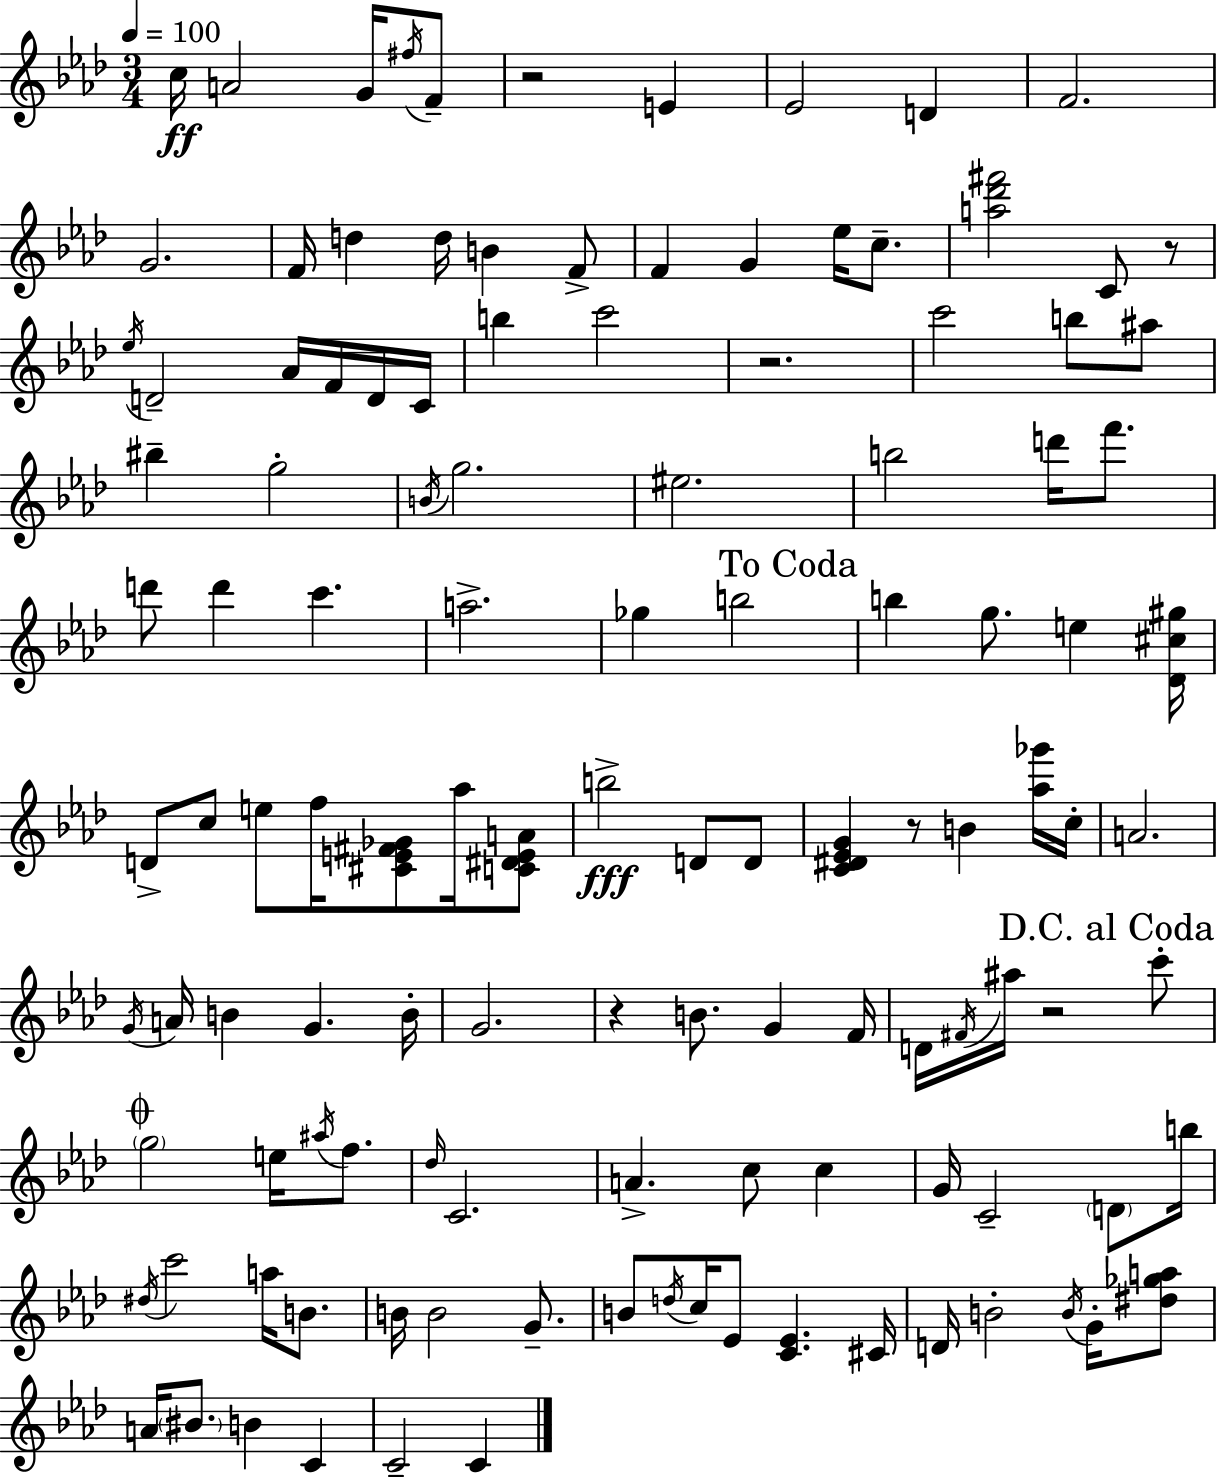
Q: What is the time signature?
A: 3/4